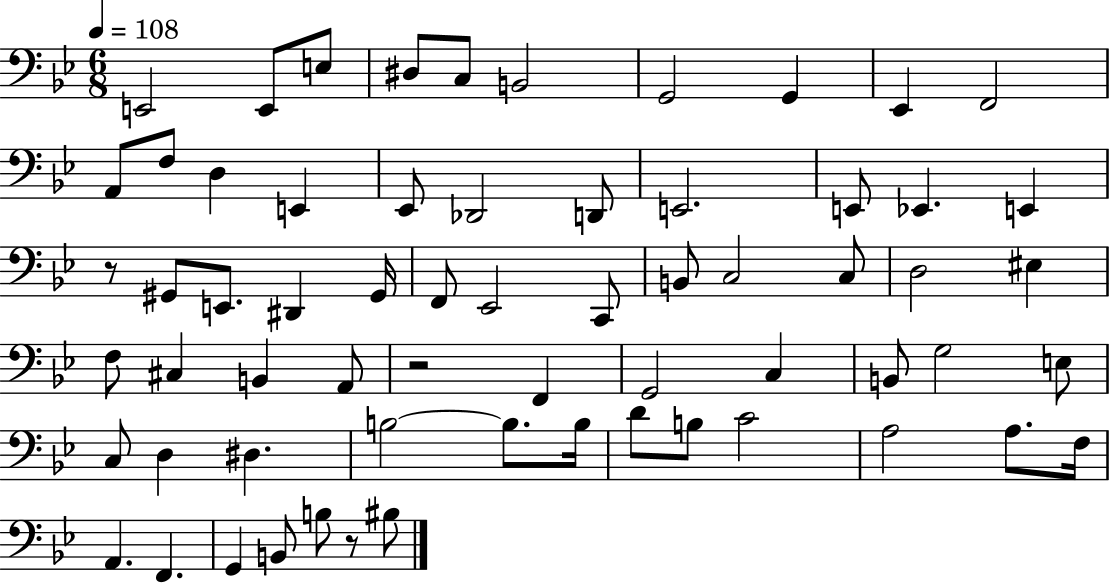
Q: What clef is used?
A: bass